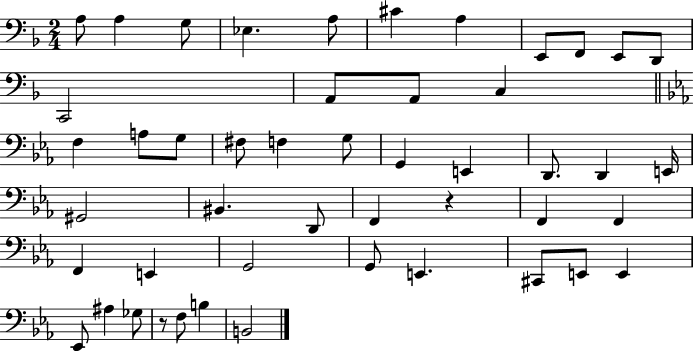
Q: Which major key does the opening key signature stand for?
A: F major